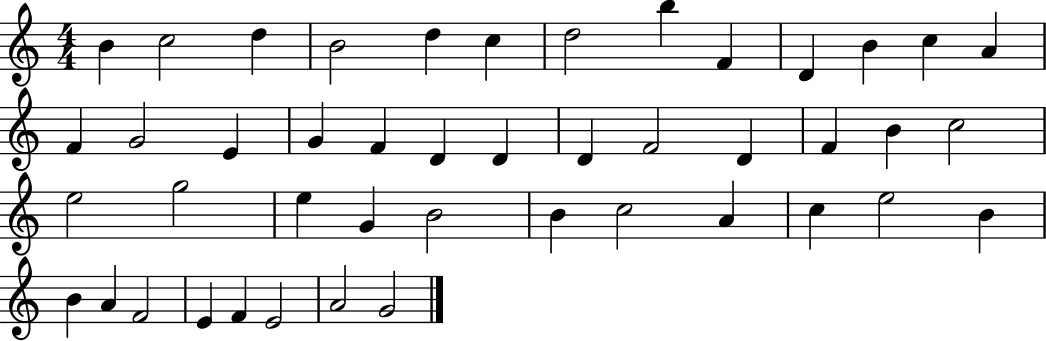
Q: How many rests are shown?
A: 0